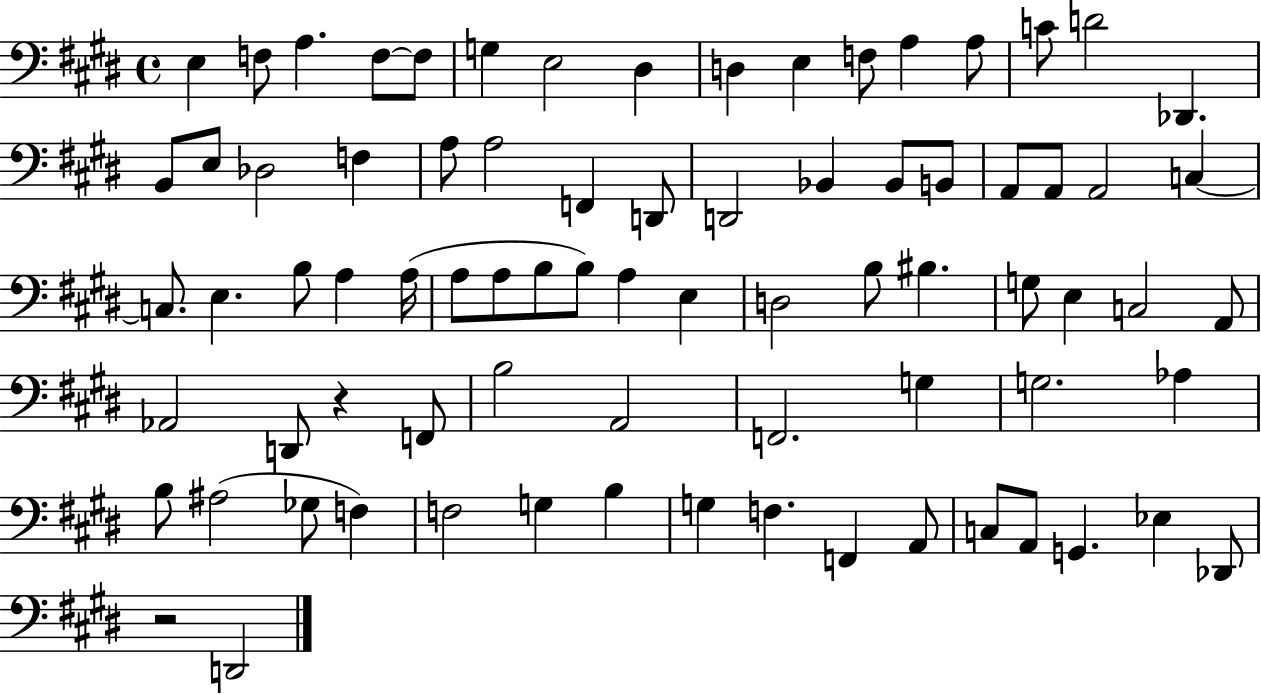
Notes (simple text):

E3/q F3/e A3/q. F3/e F3/e G3/q E3/h D#3/q D3/q E3/q F3/e A3/q A3/e C4/e D4/h Db2/q. B2/e E3/e Db3/h F3/q A3/e A3/h F2/q D2/e D2/h Bb2/q Bb2/e B2/e A2/e A2/e A2/h C3/q C3/e. E3/q. B3/e A3/q A3/s A3/e A3/e B3/e B3/e A3/q E3/q D3/h B3/e B#3/q. G3/e E3/q C3/h A2/e Ab2/h D2/e R/q F2/e B3/h A2/h F2/h. G3/q G3/h. Ab3/q B3/e A#3/h Gb3/e F3/q F3/h G3/q B3/q G3/q F3/q. F2/q A2/e C3/e A2/e G2/q. Eb3/q Db2/e R/h D2/h